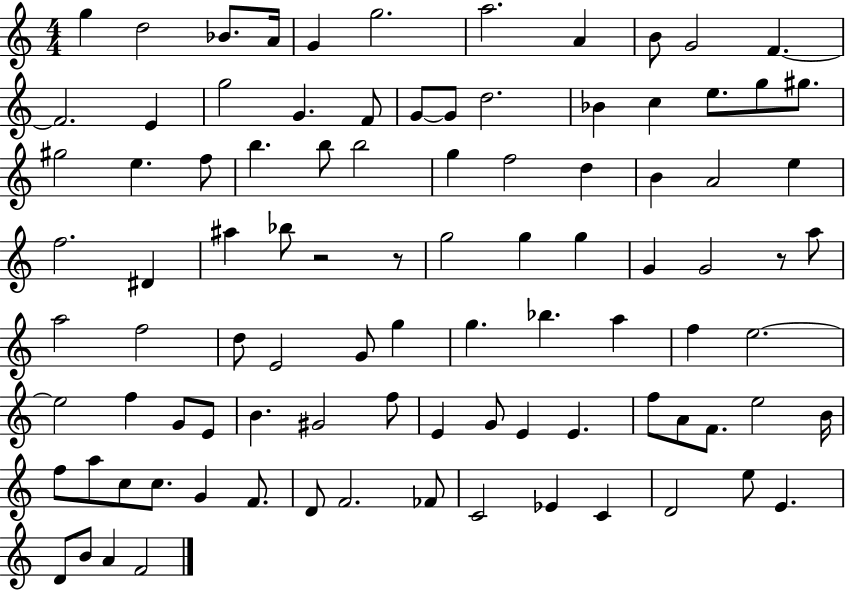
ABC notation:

X:1
T:
M:4/4
L:1/8
K:C
g2 d4 _B3/2 A/2 | G2 g6 | a6 A2 | B G4 F3- |
F6 E2 | g4 G3 F | G- G d6 | _B2 c2 e3/2 g ^g3/2 |
^g4 e3 f | b3 b b4 | g2 f4 d2 | B2 A4 e2 |
f6 ^D2 | ^a2 _b z4 z | g4 g2 g2 | G2 G4 z a |
a4 f4 | d E4 G g2 | g3 _b3 a2 | f2 e6- |
e4 f2 G E | B3 ^G4 f | E2 G E2 E3 | f A F3/2 e4 B/2 |
f a c c3/2 G2 F3/2 | D F6 _F | C4 _E2 C2 | D4 e E3 |
D B A2 F4 |]